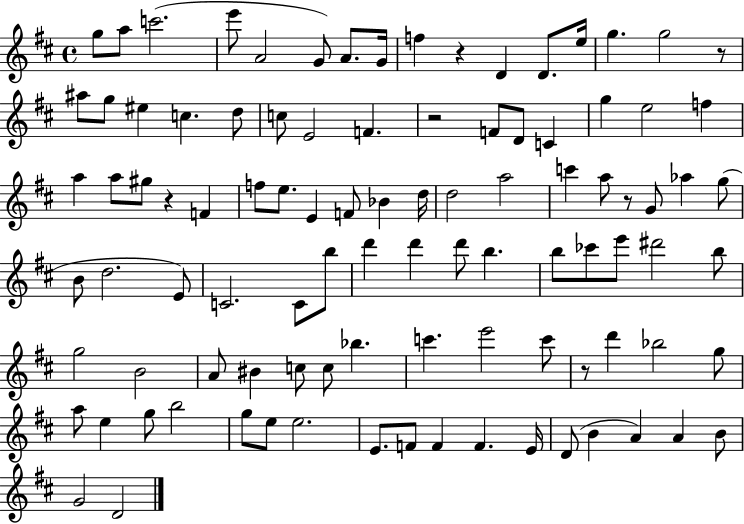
G5/e A5/e C6/h. E6/e A4/h G4/e A4/e. G4/s F5/q R/q D4/q D4/e. E5/s G5/q. G5/h R/e A#5/e G5/e E#5/q C5/q. D5/e C5/e E4/h F4/q. R/h F4/e D4/e C4/q G5/q E5/h F5/q A5/q A5/e G#5/e R/q F4/q F5/e E5/e. E4/q F4/e Bb4/q D5/s D5/h A5/h C6/q A5/e R/e G4/e Ab5/q G5/e B4/e D5/h. E4/e C4/h. C4/e B5/e D6/q D6/q D6/e B5/q. B5/e Cb6/e E6/e D#6/h B5/e G5/h B4/h A4/e B#4/q C5/e C5/e Bb5/q. C6/q. E6/h C6/e R/e D6/q Bb5/h G5/e A5/e E5/q G5/e B5/h G5/e E5/e E5/h. E4/e. F4/e F4/q F4/q. E4/s D4/e B4/q A4/q A4/q B4/e G4/h D4/h